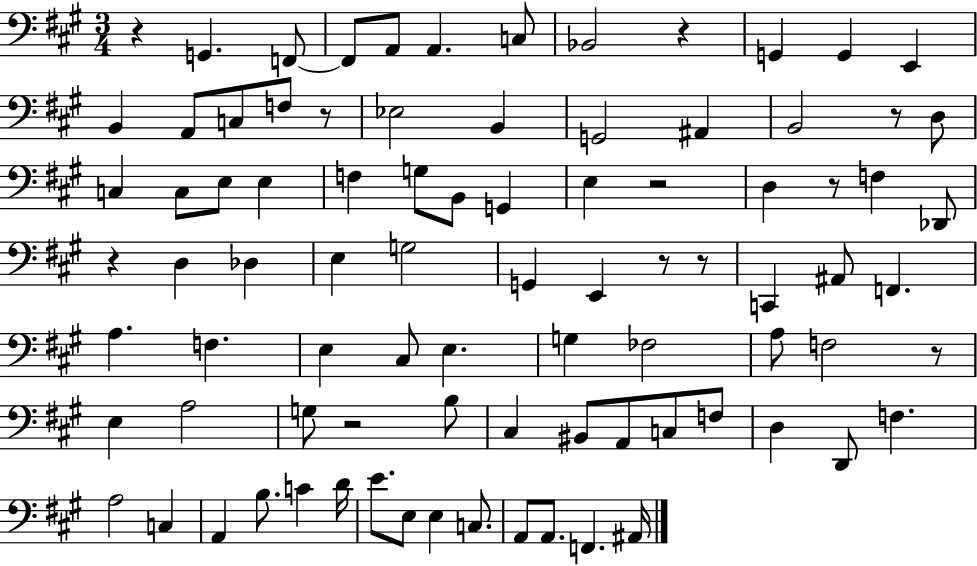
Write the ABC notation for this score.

X:1
T:
M:3/4
L:1/8
K:A clef=bass
z2 =G,,3 =F,,- | =F,, A,, A,,3 =C, | _B,,4 z2 | =G,,2 =G,,2 E,,2 |
B,,2 A,, =C, =F, z | _E,4 B,,2 | =G,,4 ^A,,2 | B,,4 z D, |
=C,2 =C, E, E,2 | =F,2 =G, B,, =G,,2 | E,2 z4 | D,2 z =F,2 _D,, |
z2 D,2 _D,2 | E,2 =G,4 | =G,,2 E,,2 z z | =C,,2 ^A,, =F,,3 |
A,3 =F,3 | E,2 C, E,3 | =G,2 _F,4 | A, =F,4 z |
E,2 A,4 | =G, z4 B, | C,2 ^B,, A,, =C, =F, | D,2 D,, =F,3 |
A,4 =C,2 | A,,2 B,3/2 =C2 D/2 | E3/2 E, E,2 =C,3/2 | A,, A,,3/2 =F,,3 ^A,,/2 |]